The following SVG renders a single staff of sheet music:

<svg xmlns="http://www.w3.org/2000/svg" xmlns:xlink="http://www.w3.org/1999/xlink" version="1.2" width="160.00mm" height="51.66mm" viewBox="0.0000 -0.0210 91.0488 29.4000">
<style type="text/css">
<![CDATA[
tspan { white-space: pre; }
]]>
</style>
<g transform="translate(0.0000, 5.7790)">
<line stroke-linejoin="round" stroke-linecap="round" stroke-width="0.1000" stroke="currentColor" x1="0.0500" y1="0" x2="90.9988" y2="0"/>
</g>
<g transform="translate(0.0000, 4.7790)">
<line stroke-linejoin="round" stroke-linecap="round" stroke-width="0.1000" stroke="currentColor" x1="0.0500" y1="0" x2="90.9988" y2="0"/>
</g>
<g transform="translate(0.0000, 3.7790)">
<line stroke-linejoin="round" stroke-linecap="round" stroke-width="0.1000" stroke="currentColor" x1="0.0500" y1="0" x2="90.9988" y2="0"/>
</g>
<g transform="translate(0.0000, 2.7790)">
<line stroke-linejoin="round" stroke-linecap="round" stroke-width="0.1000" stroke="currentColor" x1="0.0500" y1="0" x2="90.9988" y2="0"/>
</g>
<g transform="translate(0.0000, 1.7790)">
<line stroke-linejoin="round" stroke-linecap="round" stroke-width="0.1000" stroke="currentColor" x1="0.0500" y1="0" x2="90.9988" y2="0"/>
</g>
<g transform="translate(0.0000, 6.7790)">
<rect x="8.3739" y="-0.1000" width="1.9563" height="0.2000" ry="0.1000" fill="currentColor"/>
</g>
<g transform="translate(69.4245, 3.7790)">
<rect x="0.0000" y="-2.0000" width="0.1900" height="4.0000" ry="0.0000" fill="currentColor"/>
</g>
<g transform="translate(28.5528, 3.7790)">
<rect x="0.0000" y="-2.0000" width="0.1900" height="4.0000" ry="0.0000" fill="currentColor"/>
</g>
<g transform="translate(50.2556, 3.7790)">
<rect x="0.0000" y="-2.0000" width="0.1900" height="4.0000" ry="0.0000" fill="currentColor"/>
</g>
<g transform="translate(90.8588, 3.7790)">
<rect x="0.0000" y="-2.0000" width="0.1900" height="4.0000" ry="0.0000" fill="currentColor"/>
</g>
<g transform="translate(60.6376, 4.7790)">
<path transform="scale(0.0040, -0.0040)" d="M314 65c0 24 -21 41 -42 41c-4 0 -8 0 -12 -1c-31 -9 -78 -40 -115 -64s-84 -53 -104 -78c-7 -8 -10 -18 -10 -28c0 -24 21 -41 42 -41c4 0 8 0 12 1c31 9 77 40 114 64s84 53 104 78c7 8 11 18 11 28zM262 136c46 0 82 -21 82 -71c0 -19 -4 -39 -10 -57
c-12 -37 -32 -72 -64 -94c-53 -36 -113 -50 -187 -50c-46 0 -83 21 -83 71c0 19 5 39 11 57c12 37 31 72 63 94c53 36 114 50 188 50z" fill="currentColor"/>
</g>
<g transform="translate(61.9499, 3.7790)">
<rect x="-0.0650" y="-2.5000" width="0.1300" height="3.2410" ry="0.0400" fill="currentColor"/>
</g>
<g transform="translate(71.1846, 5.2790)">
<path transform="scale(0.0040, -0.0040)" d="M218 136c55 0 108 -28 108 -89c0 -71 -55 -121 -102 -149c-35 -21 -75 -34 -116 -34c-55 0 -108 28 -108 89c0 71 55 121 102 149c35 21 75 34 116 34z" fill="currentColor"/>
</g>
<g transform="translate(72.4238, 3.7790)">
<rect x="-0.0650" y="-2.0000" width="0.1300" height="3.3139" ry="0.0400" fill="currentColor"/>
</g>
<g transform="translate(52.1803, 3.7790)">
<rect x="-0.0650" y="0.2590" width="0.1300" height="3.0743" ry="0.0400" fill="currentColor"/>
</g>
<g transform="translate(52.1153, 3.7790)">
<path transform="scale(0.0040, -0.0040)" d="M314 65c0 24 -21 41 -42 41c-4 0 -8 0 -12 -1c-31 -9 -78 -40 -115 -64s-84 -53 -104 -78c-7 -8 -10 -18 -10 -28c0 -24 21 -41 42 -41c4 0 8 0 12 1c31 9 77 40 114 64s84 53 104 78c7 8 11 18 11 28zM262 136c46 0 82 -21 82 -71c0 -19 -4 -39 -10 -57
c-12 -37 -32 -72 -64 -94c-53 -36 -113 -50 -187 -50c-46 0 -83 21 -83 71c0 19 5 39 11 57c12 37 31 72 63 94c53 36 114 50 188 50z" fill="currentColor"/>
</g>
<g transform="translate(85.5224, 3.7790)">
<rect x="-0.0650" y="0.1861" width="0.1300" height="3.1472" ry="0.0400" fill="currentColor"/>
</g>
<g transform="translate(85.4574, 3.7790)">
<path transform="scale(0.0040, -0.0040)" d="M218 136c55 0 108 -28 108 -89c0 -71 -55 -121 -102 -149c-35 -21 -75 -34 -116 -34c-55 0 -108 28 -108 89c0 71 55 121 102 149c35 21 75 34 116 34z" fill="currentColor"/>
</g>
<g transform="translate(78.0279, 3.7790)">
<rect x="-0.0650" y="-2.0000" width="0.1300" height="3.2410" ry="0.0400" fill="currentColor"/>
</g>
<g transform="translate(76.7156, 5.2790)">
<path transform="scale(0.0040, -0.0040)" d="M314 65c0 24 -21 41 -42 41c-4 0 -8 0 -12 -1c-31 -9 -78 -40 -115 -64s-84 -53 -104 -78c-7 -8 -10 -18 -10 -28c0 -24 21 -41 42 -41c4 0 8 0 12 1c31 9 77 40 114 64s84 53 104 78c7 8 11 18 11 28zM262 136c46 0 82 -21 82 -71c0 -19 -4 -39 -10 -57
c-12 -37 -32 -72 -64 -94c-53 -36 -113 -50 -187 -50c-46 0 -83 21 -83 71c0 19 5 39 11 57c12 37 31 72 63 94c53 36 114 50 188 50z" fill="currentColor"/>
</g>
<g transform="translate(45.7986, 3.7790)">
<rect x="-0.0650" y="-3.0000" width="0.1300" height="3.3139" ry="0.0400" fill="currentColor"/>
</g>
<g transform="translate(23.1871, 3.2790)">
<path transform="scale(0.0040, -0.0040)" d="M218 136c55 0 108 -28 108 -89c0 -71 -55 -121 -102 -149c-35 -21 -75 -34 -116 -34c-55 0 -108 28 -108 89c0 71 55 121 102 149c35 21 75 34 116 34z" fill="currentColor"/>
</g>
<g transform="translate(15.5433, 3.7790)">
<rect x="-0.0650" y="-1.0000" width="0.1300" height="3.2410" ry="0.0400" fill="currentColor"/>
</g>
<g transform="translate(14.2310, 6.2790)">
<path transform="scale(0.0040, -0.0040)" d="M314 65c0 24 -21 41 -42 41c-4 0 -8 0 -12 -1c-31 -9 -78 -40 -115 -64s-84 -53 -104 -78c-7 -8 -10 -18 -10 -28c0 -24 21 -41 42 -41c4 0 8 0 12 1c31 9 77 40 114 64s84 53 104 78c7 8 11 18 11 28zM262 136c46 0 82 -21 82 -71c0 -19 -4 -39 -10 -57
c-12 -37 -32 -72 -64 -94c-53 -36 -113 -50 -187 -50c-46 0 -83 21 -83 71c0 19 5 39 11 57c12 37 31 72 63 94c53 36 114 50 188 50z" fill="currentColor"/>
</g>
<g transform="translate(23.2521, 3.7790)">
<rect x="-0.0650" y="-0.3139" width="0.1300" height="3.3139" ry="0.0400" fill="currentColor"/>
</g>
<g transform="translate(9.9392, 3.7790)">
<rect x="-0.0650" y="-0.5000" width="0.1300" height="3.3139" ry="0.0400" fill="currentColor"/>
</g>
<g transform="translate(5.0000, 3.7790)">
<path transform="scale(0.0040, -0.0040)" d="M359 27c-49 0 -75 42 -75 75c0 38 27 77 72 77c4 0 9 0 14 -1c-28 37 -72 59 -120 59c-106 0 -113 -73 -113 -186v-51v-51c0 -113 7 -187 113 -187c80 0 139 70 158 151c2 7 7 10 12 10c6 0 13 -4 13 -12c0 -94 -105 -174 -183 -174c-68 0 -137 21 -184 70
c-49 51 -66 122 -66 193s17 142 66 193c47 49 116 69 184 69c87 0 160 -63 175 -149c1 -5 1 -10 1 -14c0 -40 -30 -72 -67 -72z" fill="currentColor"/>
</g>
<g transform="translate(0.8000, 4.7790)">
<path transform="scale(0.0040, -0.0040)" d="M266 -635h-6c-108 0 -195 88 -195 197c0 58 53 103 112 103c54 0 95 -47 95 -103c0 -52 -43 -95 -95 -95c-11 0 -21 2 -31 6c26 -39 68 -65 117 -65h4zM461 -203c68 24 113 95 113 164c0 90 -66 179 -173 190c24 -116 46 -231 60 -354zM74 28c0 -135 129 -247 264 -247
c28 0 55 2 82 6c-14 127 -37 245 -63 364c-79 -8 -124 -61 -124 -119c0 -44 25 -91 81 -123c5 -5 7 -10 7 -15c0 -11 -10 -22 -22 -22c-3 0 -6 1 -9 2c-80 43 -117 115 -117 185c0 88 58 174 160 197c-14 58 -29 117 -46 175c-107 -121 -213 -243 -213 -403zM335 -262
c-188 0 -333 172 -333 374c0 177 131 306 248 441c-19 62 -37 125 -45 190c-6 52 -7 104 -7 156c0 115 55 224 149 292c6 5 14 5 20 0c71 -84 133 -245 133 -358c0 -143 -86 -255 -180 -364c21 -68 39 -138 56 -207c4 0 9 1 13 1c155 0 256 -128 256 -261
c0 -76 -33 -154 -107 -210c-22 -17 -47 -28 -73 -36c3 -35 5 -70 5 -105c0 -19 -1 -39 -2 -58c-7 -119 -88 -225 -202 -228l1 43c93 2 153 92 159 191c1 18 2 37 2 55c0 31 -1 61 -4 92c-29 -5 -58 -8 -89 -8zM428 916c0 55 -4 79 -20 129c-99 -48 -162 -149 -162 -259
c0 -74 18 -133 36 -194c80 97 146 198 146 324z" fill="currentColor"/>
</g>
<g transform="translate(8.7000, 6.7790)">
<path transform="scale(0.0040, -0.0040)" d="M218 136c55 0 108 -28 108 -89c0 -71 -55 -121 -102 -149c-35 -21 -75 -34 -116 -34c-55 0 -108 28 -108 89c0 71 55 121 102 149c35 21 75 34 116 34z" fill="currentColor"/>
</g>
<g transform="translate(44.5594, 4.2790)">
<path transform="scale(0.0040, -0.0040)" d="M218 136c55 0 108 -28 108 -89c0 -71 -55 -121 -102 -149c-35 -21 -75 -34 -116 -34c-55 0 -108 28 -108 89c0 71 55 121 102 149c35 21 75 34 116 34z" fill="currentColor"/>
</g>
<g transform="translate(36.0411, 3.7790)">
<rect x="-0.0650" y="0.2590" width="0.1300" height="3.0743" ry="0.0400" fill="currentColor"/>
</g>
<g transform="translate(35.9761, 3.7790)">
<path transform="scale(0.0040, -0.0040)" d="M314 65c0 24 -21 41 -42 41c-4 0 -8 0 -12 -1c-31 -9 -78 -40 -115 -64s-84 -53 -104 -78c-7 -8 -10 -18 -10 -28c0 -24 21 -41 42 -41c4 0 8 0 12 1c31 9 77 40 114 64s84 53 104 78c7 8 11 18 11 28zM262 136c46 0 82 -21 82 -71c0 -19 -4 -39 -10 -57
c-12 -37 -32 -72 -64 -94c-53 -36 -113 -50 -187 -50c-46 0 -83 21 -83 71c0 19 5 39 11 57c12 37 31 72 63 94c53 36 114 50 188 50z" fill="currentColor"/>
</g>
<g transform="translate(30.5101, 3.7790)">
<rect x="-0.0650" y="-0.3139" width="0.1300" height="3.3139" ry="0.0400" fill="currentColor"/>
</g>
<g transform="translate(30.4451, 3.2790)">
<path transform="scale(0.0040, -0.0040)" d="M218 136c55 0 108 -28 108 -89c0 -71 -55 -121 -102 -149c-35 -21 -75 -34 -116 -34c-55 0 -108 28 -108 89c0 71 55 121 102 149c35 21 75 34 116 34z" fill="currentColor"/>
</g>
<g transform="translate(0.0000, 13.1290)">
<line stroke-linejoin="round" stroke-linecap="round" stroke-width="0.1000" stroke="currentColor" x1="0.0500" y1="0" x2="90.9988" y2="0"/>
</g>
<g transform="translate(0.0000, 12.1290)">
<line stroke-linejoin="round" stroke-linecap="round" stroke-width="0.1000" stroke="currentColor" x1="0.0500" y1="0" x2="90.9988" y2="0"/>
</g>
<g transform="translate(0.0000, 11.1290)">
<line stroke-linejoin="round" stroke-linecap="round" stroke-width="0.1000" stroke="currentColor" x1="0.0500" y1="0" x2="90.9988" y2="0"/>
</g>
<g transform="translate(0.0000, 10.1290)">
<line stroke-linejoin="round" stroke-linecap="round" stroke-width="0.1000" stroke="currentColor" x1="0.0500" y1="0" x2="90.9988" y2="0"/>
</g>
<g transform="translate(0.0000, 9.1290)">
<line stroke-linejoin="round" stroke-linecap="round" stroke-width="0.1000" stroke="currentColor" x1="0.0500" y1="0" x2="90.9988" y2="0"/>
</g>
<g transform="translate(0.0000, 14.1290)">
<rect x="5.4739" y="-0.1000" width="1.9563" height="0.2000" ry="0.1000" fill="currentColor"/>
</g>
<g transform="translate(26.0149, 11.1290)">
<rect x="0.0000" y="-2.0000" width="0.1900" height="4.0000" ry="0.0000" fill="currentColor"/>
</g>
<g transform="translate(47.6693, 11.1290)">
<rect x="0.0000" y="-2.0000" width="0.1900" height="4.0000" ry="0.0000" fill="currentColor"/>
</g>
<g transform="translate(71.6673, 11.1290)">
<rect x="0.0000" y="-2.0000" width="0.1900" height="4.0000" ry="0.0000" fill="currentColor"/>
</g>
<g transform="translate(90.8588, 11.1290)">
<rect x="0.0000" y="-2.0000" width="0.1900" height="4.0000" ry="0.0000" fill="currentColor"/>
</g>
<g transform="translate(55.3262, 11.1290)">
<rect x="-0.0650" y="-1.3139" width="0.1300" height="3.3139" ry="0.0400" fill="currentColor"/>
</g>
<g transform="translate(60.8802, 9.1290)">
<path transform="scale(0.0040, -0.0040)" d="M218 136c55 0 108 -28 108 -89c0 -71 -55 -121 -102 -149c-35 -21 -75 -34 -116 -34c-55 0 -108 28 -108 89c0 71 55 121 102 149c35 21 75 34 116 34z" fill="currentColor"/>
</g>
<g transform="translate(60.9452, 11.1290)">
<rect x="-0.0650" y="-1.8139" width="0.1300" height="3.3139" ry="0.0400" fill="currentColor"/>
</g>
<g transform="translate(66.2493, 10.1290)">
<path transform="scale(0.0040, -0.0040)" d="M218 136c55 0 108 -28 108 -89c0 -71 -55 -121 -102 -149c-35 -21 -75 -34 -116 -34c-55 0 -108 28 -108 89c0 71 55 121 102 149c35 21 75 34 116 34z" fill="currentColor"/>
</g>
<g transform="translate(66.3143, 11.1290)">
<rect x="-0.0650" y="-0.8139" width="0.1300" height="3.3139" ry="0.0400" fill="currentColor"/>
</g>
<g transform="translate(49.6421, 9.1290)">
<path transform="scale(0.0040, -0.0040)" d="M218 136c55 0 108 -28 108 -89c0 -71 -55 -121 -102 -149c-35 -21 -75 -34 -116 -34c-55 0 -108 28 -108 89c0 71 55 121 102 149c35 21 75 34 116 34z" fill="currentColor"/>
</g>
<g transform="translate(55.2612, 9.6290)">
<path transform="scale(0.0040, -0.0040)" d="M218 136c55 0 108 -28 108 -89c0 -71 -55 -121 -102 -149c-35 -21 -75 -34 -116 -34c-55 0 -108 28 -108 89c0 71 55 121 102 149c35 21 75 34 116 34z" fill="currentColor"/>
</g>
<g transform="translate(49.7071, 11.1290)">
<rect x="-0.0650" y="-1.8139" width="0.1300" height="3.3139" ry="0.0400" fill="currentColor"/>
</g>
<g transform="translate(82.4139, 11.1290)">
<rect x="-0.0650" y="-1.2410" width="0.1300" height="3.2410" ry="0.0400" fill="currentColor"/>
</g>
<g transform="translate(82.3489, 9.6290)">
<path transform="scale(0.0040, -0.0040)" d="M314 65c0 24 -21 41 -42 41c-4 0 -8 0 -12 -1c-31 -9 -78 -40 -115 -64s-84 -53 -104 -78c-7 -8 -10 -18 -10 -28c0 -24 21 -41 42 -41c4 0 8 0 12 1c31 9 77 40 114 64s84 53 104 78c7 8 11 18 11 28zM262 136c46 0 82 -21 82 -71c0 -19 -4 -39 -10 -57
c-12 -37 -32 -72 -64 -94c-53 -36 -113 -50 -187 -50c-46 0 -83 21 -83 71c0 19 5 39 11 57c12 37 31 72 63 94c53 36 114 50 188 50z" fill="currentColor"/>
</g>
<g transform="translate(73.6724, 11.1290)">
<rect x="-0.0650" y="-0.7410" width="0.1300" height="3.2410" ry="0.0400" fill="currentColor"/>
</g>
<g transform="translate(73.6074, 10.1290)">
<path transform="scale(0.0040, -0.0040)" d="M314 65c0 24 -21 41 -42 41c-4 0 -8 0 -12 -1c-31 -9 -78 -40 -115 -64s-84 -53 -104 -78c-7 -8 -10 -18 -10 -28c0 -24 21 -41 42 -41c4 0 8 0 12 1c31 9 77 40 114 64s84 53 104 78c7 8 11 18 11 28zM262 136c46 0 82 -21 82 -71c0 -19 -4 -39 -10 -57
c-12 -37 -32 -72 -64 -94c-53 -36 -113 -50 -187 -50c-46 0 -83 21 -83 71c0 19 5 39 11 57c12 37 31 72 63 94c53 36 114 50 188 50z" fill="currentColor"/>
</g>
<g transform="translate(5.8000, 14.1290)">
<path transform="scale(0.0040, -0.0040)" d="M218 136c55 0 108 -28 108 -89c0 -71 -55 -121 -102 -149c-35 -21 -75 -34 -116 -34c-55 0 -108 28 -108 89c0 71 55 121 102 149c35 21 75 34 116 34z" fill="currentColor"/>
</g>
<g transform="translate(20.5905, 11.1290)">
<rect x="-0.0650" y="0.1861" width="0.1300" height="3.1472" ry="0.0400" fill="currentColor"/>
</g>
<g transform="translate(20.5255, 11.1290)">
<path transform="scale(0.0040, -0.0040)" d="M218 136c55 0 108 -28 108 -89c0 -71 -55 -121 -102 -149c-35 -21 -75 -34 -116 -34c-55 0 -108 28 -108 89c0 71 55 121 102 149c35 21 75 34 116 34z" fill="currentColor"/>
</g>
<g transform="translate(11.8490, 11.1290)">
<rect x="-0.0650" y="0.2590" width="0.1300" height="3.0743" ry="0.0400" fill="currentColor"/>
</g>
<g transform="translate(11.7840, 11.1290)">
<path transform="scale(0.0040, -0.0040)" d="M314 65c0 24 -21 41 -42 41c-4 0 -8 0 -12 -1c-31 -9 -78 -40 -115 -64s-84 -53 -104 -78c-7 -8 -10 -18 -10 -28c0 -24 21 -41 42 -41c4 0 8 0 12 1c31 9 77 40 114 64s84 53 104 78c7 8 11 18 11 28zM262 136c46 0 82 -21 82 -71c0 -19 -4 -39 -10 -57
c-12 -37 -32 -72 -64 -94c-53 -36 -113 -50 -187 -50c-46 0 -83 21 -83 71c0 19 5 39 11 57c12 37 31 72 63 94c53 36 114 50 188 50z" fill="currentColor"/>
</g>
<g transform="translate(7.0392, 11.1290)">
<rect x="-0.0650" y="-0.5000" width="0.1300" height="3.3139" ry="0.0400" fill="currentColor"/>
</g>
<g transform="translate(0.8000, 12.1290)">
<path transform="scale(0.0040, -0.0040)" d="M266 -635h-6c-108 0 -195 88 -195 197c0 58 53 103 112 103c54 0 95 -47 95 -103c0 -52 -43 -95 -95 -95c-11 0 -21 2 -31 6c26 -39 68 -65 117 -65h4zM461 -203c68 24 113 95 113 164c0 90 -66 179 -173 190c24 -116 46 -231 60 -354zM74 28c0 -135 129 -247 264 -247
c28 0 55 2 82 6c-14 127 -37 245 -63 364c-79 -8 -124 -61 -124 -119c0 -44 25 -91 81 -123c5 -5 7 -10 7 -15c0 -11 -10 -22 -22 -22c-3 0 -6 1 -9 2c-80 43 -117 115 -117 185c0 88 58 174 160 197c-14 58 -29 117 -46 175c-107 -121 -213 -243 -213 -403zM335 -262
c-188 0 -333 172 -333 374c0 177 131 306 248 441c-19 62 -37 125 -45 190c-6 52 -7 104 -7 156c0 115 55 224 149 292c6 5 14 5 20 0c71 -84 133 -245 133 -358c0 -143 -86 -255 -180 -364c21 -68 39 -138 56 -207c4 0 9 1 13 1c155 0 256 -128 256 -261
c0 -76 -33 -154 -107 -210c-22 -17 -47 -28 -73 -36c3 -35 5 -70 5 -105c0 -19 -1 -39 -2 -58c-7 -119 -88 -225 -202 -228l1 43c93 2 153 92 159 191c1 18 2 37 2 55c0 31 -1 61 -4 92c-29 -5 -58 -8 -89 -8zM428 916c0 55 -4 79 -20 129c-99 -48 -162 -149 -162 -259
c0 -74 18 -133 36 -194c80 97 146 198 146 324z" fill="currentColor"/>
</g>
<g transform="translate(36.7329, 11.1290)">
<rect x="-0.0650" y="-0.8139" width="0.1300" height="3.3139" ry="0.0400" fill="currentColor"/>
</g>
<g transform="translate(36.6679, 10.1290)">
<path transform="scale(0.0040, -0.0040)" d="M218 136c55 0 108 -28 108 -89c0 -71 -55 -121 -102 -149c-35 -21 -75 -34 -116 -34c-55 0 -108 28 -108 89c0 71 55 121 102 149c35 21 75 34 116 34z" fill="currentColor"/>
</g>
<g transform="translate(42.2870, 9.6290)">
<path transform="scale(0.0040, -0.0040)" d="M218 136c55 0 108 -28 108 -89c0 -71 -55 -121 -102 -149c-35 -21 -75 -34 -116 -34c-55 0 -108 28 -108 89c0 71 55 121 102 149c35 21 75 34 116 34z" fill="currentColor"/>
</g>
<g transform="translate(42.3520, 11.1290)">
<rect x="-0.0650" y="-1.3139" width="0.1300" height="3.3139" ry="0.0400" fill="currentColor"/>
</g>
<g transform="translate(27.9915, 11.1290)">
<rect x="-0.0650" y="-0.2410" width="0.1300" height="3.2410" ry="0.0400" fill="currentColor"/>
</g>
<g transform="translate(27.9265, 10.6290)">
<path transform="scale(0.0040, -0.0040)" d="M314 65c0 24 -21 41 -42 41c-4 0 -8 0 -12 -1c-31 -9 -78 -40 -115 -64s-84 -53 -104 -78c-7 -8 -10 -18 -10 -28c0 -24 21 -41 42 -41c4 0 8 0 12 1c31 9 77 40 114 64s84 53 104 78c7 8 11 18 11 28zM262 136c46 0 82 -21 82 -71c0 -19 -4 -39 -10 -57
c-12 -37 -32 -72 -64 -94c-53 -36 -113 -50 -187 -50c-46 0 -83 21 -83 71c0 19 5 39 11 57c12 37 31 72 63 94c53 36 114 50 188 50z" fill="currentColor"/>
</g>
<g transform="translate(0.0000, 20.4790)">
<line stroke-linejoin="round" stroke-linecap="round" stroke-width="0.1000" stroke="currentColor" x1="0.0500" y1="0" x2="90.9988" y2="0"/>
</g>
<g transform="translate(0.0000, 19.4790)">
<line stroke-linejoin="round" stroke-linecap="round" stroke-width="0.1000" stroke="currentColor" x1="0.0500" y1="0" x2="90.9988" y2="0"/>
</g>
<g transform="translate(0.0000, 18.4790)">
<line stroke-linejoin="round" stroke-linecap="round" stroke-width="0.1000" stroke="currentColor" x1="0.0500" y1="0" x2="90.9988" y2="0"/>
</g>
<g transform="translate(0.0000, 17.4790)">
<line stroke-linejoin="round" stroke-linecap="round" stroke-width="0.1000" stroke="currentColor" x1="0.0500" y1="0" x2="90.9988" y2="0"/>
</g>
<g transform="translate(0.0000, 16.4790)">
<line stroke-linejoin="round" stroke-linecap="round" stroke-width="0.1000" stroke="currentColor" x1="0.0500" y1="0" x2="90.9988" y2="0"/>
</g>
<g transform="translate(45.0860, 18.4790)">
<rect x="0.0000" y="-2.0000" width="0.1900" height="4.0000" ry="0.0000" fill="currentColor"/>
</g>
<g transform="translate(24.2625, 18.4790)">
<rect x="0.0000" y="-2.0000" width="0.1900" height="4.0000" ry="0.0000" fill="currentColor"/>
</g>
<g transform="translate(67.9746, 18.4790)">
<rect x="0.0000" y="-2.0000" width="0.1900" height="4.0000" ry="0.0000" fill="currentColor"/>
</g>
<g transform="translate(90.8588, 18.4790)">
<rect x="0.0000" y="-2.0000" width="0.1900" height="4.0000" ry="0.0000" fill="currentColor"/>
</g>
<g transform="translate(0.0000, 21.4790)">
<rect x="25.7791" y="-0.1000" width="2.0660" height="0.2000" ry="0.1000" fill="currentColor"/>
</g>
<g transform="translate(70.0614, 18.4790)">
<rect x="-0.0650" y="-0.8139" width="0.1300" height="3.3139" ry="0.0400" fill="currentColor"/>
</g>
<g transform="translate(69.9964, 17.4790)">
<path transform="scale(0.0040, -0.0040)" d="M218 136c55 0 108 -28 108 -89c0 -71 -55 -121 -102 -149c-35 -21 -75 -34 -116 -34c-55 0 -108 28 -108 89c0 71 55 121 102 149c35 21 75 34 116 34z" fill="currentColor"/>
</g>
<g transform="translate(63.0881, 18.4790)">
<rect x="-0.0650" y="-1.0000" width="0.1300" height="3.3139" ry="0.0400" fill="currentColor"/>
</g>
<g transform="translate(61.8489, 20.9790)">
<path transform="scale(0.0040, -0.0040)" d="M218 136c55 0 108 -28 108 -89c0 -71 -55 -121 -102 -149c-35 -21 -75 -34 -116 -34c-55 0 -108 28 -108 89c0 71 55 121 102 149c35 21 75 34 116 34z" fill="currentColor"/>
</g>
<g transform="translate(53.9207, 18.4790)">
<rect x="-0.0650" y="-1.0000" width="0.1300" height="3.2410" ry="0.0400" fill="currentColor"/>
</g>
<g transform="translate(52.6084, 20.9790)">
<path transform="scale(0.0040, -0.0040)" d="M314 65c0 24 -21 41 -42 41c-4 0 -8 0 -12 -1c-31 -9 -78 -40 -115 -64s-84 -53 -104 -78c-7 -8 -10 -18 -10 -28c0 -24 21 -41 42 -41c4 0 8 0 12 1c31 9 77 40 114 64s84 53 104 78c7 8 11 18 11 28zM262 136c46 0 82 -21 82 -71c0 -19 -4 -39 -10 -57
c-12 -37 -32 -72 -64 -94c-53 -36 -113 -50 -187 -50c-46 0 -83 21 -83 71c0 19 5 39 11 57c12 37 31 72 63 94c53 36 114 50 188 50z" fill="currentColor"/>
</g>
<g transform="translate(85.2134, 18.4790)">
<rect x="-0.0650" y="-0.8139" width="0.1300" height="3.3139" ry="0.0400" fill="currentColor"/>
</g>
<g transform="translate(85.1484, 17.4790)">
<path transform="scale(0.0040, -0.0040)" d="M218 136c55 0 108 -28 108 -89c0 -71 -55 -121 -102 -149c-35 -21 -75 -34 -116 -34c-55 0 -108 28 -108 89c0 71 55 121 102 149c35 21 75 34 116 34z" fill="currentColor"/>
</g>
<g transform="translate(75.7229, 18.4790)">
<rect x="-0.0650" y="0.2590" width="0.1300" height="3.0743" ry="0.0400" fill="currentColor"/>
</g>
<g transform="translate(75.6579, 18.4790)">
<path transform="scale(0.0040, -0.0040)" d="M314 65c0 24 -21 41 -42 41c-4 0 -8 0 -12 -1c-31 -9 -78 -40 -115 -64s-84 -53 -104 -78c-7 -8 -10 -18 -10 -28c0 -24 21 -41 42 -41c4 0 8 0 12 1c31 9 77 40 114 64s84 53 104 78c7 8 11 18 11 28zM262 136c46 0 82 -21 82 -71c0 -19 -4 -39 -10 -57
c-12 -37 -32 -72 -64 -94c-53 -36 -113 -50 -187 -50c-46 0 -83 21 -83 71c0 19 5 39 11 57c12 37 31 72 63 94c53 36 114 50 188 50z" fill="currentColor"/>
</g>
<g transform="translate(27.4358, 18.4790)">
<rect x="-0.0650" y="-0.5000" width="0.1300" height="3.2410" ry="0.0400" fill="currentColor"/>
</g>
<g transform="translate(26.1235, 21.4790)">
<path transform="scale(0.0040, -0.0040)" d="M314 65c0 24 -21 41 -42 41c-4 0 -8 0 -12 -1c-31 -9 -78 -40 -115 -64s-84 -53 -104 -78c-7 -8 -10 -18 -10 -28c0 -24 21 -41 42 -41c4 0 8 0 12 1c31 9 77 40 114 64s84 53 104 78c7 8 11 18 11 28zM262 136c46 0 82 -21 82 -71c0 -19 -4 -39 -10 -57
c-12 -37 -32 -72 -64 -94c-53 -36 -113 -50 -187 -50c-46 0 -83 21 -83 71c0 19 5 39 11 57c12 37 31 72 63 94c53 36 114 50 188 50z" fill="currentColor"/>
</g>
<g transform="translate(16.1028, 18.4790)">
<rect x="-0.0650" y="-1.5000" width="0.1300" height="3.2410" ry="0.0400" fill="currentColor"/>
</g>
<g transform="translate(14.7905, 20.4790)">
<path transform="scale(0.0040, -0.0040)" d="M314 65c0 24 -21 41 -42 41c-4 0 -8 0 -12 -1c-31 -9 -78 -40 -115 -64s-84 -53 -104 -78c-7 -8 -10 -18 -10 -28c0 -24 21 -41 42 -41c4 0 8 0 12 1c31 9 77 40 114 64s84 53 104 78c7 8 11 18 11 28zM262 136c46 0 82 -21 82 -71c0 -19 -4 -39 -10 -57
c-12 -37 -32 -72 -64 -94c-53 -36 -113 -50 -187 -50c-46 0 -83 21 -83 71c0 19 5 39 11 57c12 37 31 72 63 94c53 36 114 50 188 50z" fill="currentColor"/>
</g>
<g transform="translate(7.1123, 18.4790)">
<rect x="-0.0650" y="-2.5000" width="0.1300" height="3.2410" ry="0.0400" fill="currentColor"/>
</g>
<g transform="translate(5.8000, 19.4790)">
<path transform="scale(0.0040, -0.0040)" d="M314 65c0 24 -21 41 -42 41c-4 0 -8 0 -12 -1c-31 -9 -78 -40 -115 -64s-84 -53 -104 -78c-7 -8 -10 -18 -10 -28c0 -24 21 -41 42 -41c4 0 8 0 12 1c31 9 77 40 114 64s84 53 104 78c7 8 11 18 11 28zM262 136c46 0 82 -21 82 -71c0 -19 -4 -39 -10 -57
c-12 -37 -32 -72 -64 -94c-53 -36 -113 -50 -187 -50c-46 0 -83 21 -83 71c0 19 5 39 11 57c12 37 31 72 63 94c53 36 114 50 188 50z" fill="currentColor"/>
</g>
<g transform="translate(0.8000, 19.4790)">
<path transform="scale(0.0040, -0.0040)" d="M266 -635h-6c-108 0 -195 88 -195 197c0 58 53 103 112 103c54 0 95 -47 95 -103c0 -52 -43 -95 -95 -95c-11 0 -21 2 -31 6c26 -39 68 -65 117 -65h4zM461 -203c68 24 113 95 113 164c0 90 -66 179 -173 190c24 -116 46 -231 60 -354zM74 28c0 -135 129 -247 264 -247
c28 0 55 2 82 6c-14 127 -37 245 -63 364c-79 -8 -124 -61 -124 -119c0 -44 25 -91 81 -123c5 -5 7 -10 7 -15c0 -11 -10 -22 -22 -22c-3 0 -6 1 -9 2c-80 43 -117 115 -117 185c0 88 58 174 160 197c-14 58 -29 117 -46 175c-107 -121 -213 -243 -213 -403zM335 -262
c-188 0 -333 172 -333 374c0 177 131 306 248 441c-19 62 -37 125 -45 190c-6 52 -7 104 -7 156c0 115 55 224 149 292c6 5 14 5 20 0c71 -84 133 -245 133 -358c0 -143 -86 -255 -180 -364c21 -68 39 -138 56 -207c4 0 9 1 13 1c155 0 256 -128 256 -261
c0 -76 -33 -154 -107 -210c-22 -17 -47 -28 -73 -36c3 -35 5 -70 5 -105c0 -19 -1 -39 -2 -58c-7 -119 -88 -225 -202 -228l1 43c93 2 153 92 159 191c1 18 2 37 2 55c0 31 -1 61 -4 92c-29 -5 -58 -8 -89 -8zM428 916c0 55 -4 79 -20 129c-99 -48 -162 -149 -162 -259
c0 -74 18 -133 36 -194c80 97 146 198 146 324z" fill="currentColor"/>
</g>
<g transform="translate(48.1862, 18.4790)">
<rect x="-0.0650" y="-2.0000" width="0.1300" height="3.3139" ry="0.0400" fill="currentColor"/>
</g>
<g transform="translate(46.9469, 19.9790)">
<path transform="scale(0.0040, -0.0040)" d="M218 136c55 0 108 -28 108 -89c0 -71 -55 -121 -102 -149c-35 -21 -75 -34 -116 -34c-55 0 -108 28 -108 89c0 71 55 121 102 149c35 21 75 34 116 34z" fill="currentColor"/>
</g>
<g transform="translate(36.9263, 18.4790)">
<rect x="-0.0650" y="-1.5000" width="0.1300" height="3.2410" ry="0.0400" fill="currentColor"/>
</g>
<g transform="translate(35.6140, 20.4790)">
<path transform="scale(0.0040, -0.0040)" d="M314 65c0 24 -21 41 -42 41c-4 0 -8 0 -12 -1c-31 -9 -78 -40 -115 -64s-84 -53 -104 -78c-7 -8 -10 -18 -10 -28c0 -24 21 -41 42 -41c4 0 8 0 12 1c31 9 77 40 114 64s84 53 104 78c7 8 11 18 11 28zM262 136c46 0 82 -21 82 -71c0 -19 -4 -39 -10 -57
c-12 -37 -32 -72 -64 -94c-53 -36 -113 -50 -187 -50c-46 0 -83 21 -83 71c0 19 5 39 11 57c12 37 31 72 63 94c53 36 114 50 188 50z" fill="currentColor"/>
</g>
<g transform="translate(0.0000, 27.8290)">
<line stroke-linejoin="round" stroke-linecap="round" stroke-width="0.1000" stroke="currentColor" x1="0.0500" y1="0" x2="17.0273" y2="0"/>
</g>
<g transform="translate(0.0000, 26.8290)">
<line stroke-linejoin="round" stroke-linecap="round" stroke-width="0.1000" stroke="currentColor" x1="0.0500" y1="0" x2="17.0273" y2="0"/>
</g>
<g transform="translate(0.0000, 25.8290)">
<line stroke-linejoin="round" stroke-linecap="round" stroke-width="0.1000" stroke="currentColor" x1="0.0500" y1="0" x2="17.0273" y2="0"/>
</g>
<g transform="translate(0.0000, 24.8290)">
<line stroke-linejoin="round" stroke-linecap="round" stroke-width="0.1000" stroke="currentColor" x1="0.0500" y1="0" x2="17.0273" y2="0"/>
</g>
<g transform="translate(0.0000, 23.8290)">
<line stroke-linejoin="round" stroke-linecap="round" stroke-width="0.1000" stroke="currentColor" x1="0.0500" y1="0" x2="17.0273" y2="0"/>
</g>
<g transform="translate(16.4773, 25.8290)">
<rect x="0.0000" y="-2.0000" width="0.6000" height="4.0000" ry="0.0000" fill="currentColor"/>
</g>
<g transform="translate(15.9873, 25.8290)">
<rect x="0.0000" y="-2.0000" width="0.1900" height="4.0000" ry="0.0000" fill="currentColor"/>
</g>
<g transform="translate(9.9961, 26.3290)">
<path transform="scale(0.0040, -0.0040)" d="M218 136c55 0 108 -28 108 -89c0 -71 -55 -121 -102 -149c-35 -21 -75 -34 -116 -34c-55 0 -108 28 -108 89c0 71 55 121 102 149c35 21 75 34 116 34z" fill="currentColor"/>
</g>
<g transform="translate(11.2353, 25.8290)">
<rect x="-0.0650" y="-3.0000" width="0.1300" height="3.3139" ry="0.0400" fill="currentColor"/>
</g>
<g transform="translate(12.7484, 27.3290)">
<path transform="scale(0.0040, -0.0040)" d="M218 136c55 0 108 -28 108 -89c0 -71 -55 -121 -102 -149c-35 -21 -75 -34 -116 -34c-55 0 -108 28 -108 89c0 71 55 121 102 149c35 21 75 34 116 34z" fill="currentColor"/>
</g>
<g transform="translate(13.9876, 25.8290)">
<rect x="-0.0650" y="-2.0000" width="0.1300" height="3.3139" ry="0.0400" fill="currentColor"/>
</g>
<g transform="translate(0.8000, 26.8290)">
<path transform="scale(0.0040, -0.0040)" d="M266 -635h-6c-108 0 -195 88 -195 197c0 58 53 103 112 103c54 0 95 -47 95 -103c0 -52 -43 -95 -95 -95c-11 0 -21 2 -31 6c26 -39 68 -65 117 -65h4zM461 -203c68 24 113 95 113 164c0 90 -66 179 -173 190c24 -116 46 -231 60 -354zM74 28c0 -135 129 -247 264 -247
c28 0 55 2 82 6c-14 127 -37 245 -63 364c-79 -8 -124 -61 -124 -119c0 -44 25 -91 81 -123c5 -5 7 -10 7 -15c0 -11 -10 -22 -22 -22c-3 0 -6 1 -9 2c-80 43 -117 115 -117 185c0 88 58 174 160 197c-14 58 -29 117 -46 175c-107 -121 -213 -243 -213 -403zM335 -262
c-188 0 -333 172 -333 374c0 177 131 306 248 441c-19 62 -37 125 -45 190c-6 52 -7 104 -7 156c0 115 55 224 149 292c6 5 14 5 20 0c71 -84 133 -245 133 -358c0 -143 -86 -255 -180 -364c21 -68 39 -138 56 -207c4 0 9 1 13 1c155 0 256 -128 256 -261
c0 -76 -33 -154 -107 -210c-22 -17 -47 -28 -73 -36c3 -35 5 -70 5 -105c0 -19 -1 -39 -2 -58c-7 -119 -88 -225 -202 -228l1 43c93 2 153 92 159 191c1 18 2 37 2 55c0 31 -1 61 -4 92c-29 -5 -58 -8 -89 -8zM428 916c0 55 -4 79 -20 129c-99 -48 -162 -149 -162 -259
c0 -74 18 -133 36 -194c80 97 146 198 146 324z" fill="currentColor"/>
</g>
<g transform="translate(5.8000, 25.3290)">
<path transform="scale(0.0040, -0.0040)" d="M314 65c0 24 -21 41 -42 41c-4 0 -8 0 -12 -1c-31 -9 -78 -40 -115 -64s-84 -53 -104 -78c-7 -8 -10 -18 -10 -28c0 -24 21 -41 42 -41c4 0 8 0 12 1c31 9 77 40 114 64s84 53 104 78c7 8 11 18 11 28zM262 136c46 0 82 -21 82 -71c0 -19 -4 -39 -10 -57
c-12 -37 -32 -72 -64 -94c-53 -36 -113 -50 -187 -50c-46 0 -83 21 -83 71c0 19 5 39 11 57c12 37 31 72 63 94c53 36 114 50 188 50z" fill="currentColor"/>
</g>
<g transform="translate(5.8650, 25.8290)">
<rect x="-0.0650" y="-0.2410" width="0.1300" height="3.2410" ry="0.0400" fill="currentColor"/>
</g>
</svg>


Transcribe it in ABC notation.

X:1
T:
M:C
L:1/8
K:C
C2 D4 c2 | c2 B4 A2 | B4 G4 | F2 F4 B2 |
C2 B4 B2 | c4 d2 e2 | f2 e2 f2 d2 | d4 e4 |
G4 E4 | C4 E4 | F2 D4 D2 | d2 B4 d2 |
c4 A2 F2 |]